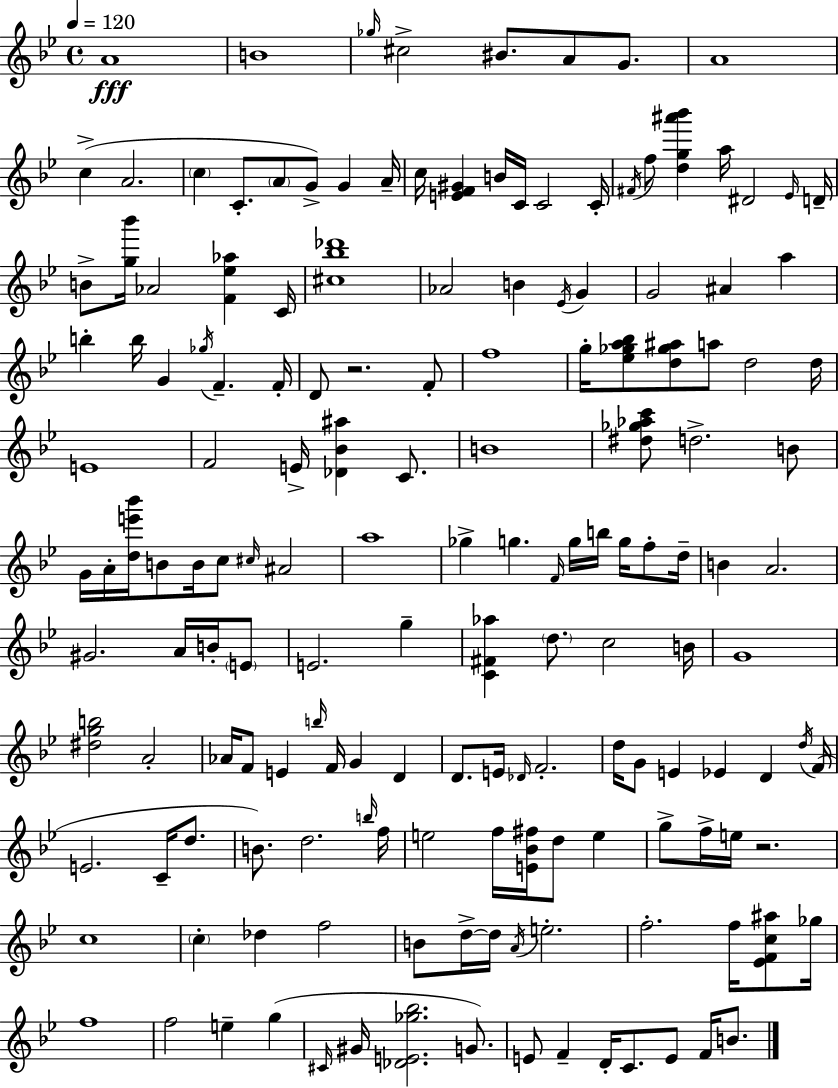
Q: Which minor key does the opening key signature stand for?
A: G minor